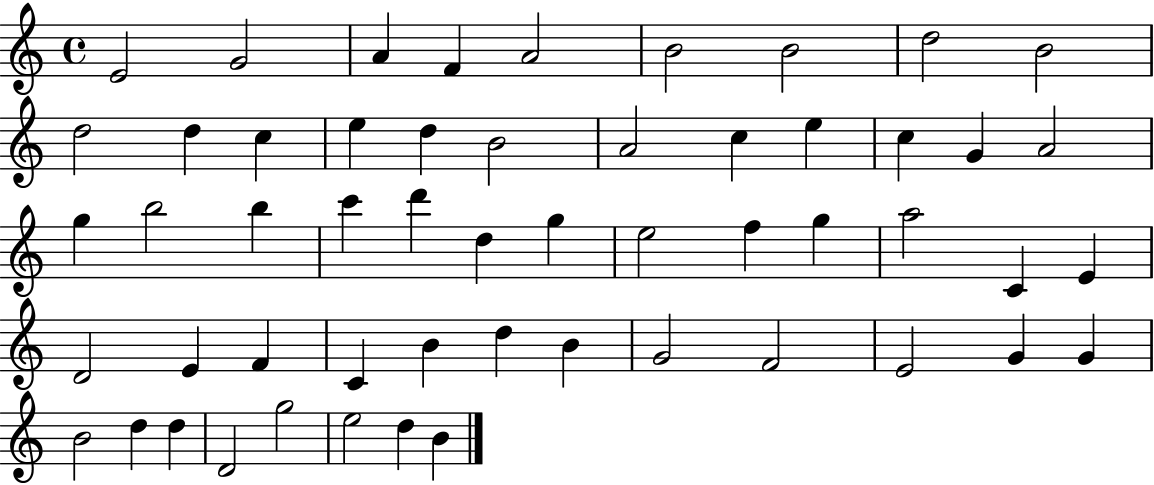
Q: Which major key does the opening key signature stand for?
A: C major